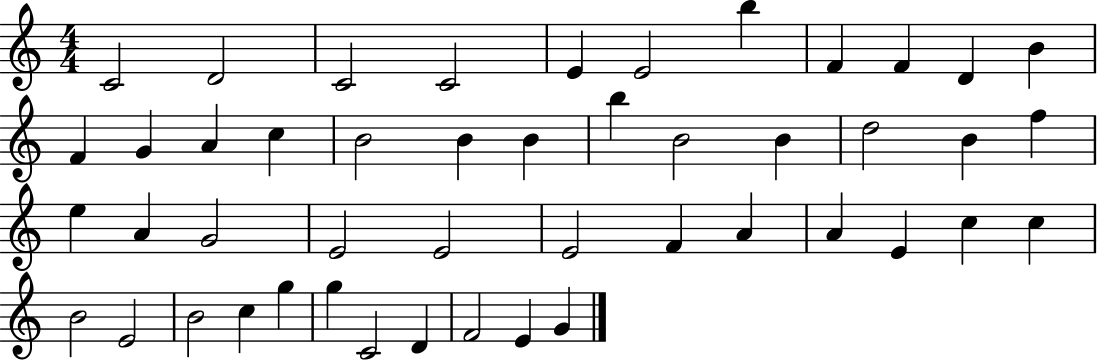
C4/h D4/h C4/h C4/h E4/q E4/h B5/q F4/q F4/q D4/q B4/q F4/q G4/q A4/q C5/q B4/h B4/q B4/q B5/q B4/h B4/q D5/h B4/q F5/q E5/q A4/q G4/h E4/h E4/h E4/h F4/q A4/q A4/q E4/q C5/q C5/q B4/h E4/h B4/h C5/q G5/q G5/q C4/h D4/q F4/h E4/q G4/q